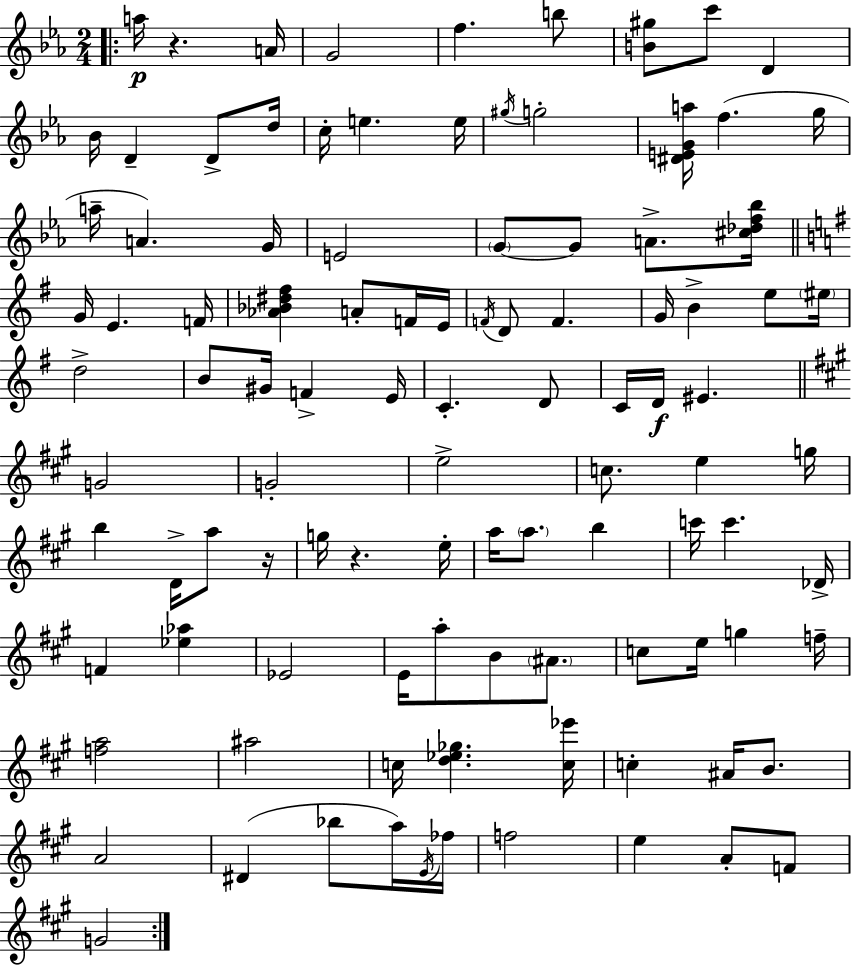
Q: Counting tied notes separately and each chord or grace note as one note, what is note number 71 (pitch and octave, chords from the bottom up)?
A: [Eb5,Ab5]